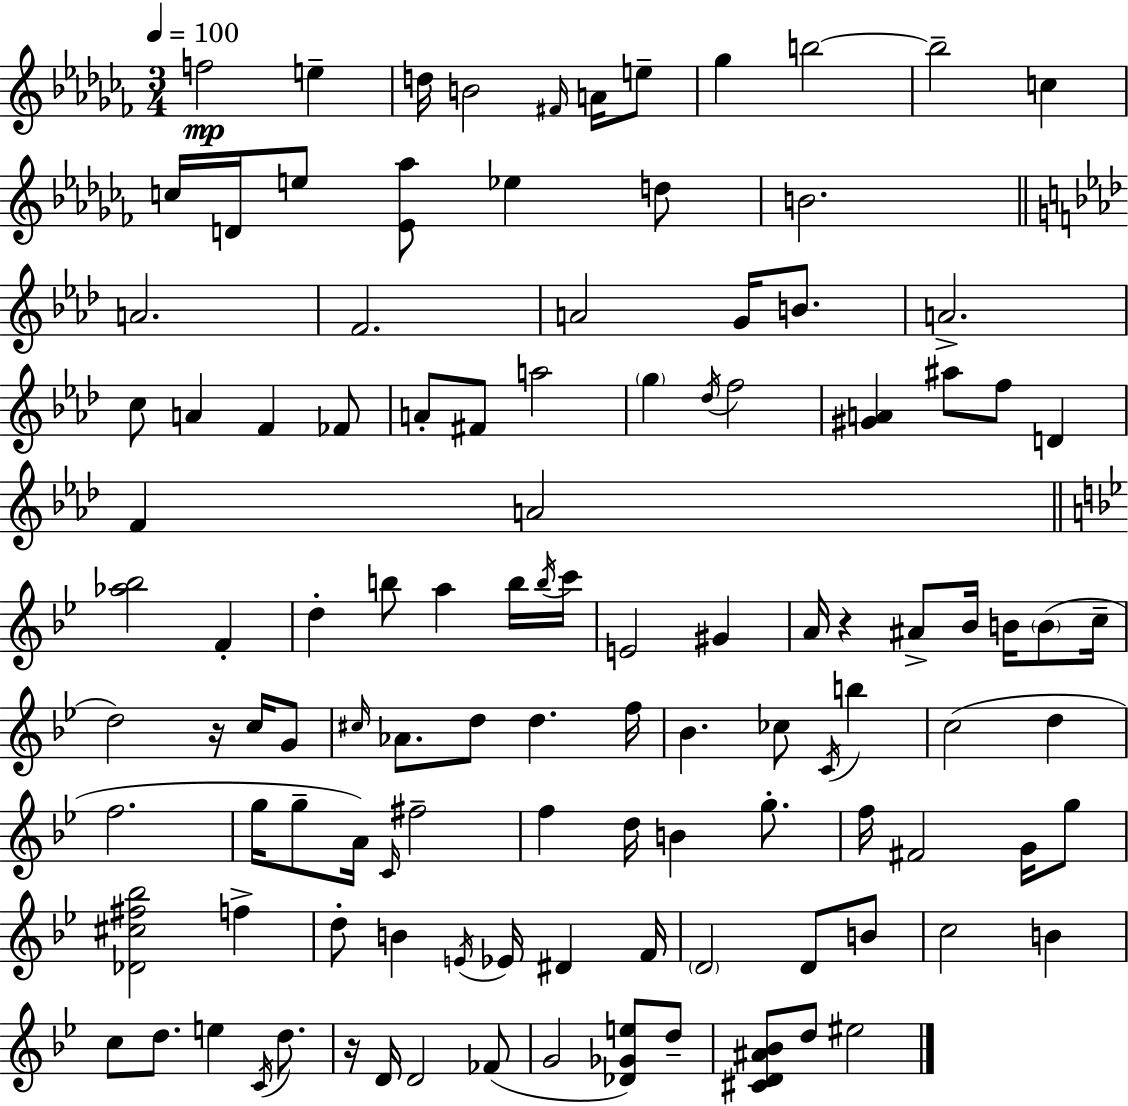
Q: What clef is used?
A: treble